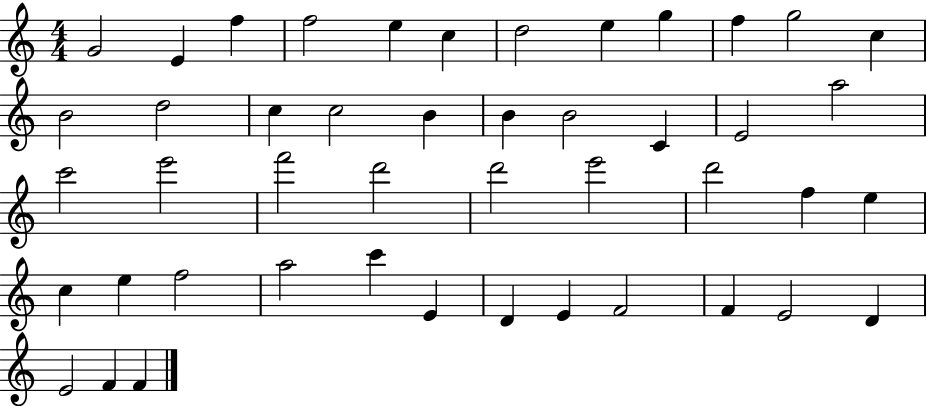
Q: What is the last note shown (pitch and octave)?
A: F4